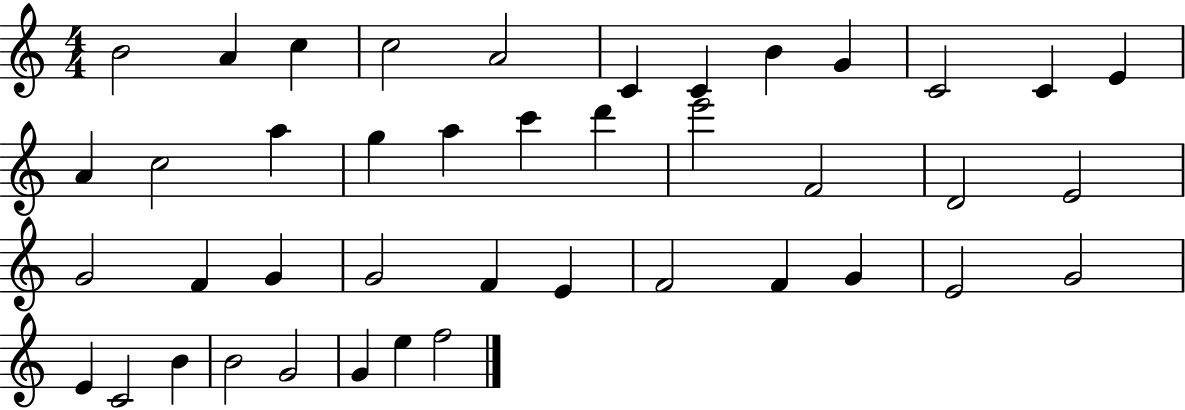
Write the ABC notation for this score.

X:1
T:
M:4/4
L:1/8
K:C
B4 A2 c2 | c4 A4 | C2 C2 B2 G2 | C4 C2 E2 |
A2 c4 a2 | g2 a2 c'2 d'2 | e'4 F4 | D4 E4 |
G4 F2 G2 | G4 F2 E2 | F4 F2 G2 | E4 G4 |
E2 C4 B2 | B4 G4 | G2 e2 f4 |]